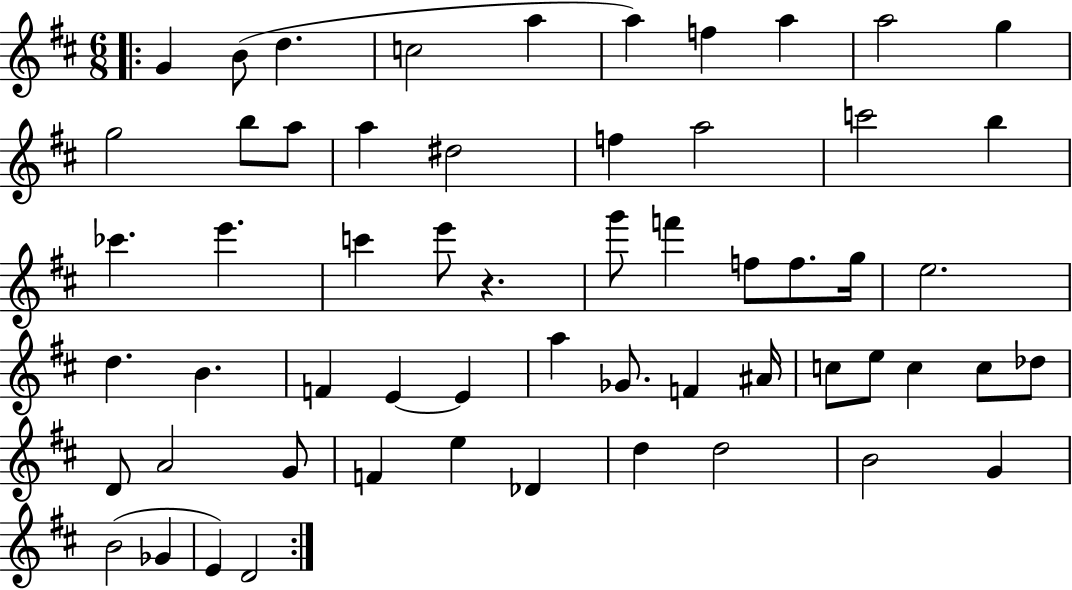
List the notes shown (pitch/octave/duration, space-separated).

G4/q B4/e D5/q. C5/h A5/q A5/q F5/q A5/q A5/h G5/q G5/h B5/e A5/e A5/q D#5/h F5/q A5/h C6/h B5/q Cb6/q. E6/q. C6/q E6/e R/q. G6/e F6/q F5/e F5/e. G5/s E5/h. D5/q. B4/q. F4/q E4/q E4/q A5/q Gb4/e. F4/q A#4/s C5/e E5/e C5/q C5/e Db5/e D4/e A4/h G4/e F4/q E5/q Db4/q D5/q D5/h B4/h G4/q B4/h Gb4/q E4/q D4/h